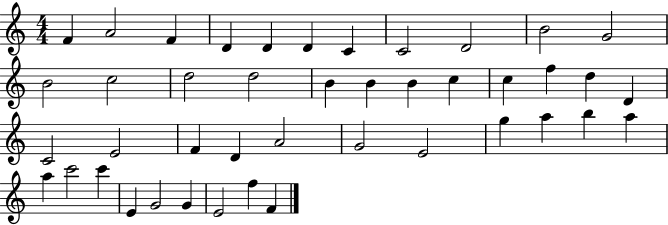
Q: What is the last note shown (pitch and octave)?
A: F4